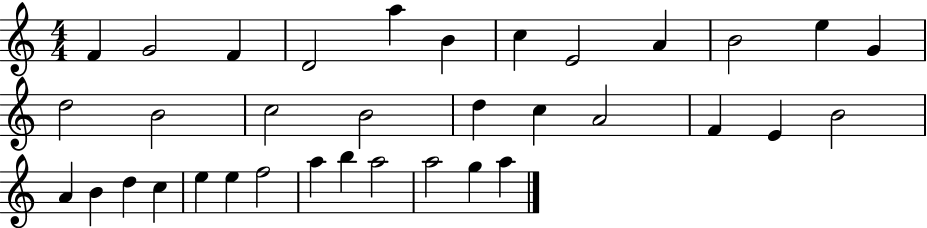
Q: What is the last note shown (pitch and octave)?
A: A5